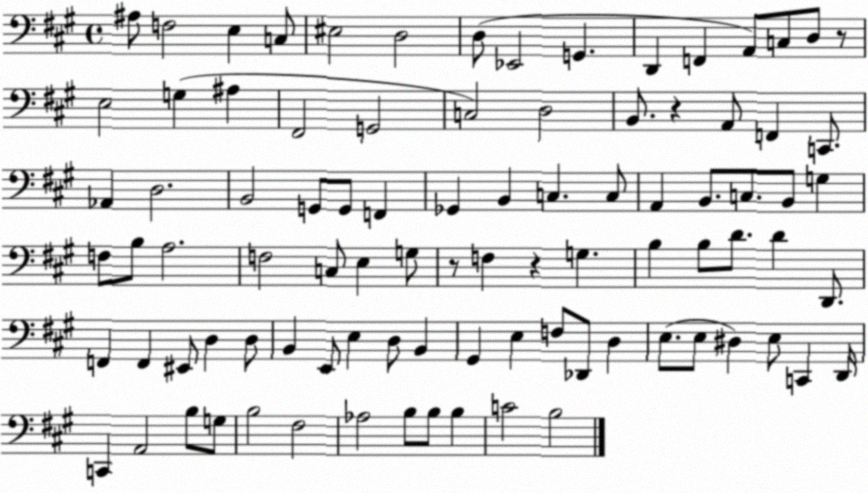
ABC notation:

X:1
T:
M:C
L:1/8
K:A clef=bass
^A, =F,4 E,2 =C, | ^E,4 D,4 | (D, _E,,4 =G,,3 | D,,2 =F,,2 A,,) =C, D, z |
E,4 (=G,2 ^A,2 | F,,4 =G,,4 | =C,4) D,4 | B,,3/2 z2 A,, =F,,2 =C,,3/2 |
_A,,2 D,6 | B,,4 =G,, =G,, =F,,2 | _G,,2 B,,2 =C,3 =C, | A,,2 B,,3/2 =C,3/2 B,, =G,2 |
=F, B, A,6 | =F,4 =C, E,2 =G, | z =F,2 z2 =G,3 | B,2 B, D3/2 D2 D,,3/2 |
=F,,2 =F,,2 ^E,, D,2 D, | B,,2 E,, E,2 D, B,,2 | G,,2 E,2 =F, _D,, =D,2 | (E,3/2 E, ^D,2) E, =C,,2 =D,,/2 |
=C,,2 A,,4 B, =G, | B,4 F,4 | _A,4 B, B, B,2 | =C4 B,4 |]